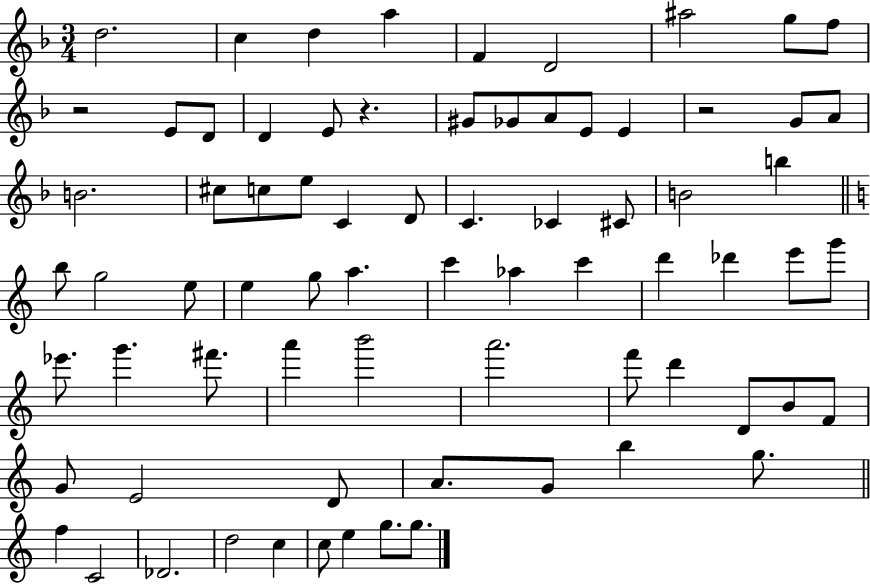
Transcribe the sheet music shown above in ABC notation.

X:1
T:
M:3/4
L:1/8
K:F
d6 | c2 d2 a2 | F2 D4 | ^a4 g f |
z4 E D | D2 E z3 | ^G _G A E E2 | z4 G A |
=B6 | ^c =c e =C2 D | C3 _C2 ^C | =B4 =b2 ||
K:C
b g4 e | e2 g a3 | c'2 _a2 c'2 | d'2 _d'2 e' g' |
_e'3/2 g'3 ^f'3/2 | a'2 b'4 | a'6 | f' d'2 D B F |
G E4 D | A3/2 G b2 g3/2 ||
K:Am
f2 C4 | _D6 | d4 c2 | c e2 g3/2 g3/2 |]